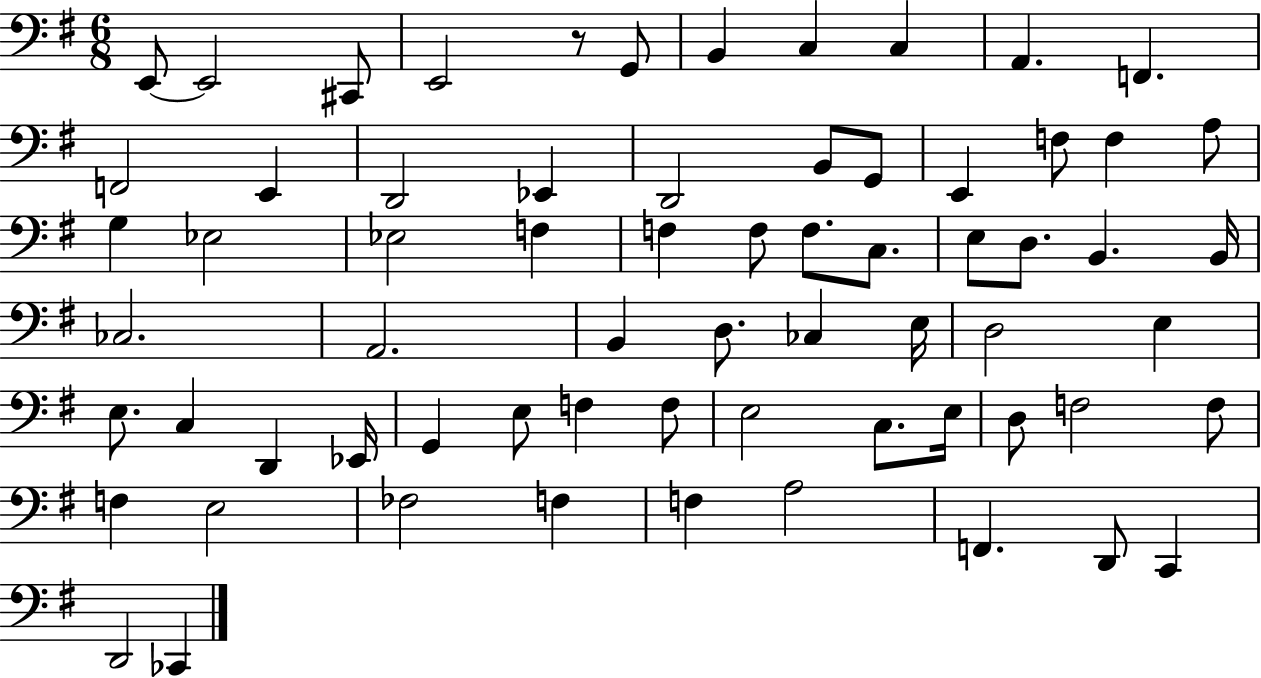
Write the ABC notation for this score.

X:1
T:
M:6/8
L:1/8
K:G clef=bass
E,,- E,,4 ^C,, | E,,4 z G,, | B,,2 C,2 C,2 | A,,3 =F,,3 |
=F,,4 E,,2 | D,,4 _E,,2 | D,,4 B,, G,, | E,,2 =F, =F,2 A, |
G,2 _E,4 | _E,4 =F,2 | =F,2 =F, =F,3/2 C,3/2 | E, D,3/2 B,,3 B,,/2 |
_C,6 | A,,6 | B,,2 D,3/2 _C,2 E,/2 | D,4 E,2 |
E,3/2 C,2 D,,2 _E,,/2 | G,,2 E, =F,2 =F, | E,4 C,3/2 E,/2 | D, =F,4 =F, |
=F,2 E,4 | _F,4 =F,2 | =F,2 A,4 | =F,,3 D,, C,,2 |
D,,4 _C,,2 |]